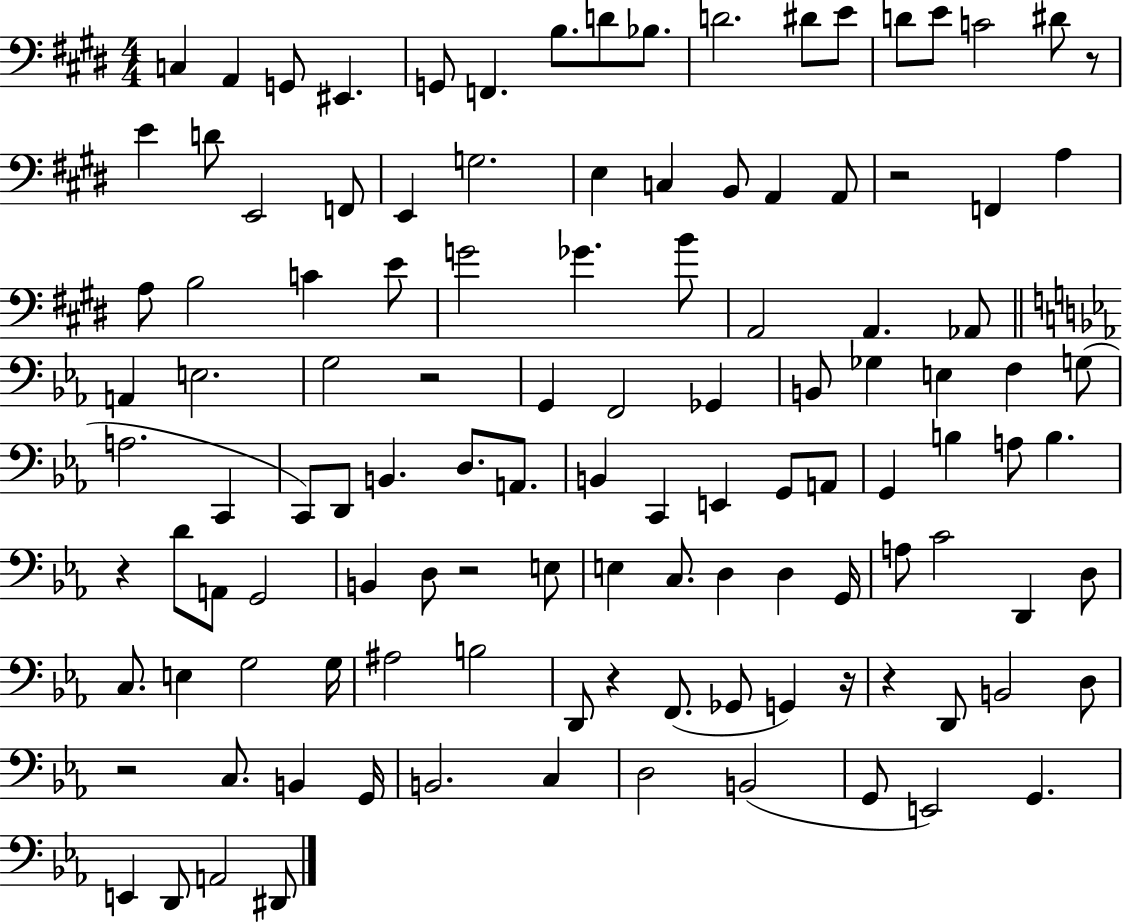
X:1
T:
M:4/4
L:1/8
K:E clef=bass
=C,2 A,,2 =G,, ^E,,3 | =G,, =F,,3 B,3/2 =D _B,3/2 | =D6 ^D E | =D E =C4 ^D z |
E2 =D E,,4 =F,, | E,,2 =G,6 | E,2 =C,2 B,, A,,2 A,, | z4 =F,,2 A,2 |
A, B,4 =C2 E | =G4 _G3 B | A,,4 A,,3 _A,, ||
K:Cm clef=bass
=A,,2 =E,6 | G,4 z4 | G,,2 F,,4 _G,,2 | =B,, _G,2 =E,2 F,2 (=G, |
=A,6 C,,2 | C,,) D,, =B,,3 D,3/2 =A,,3/2 | =B,,2 C,,2 =E,,2 G,, =A,, | G,,2 =B,2 =A, =B,3 |
z2 D =A,, G,,4 | =B,,2 D, z4 =E, | =E,2 C,3/2 D,2 D,2 G,,/2 | =A, C4 D,,2 D, |
C,3/2 =E,2 G,4 G,/2 | ^A,4 =B,4 | D,, z2 (F,,3/2 _G,, =G,,2) z/2 | z2 D,, =B,,4 D, |
z4 C,3/2 =B,,2 G,,/2 | =B,,6 C,2 | D,4 (=B,,4 | G,, =E,,4) G,,3 |
=E,,2 D,, =A,,4 ^D,, |]